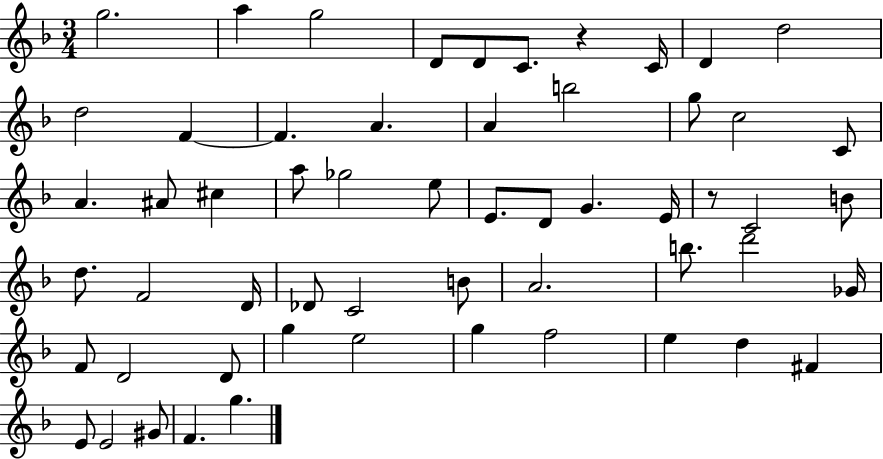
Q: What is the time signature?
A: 3/4